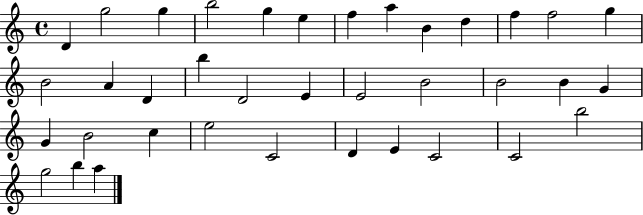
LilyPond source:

{
  \clef treble
  \time 4/4
  \defaultTimeSignature
  \key c \major
  d'4 g''2 g''4 | b''2 g''4 e''4 | f''4 a''4 b'4 d''4 | f''4 f''2 g''4 | \break b'2 a'4 d'4 | b''4 d'2 e'4 | e'2 b'2 | b'2 b'4 g'4 | \break g'4 b'2 c''4 | e''2 c'2 | d'4 e'4 c'2 | c'2 b''2 | \break g''2 b''4 a''4 | \bar "|."
}